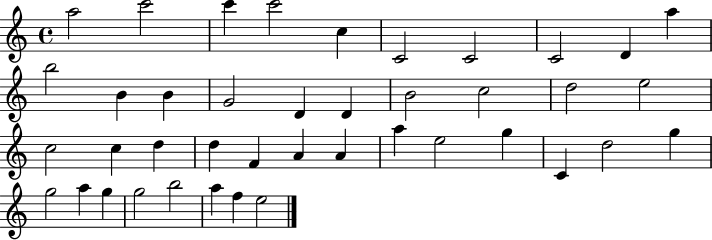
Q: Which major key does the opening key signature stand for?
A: C major